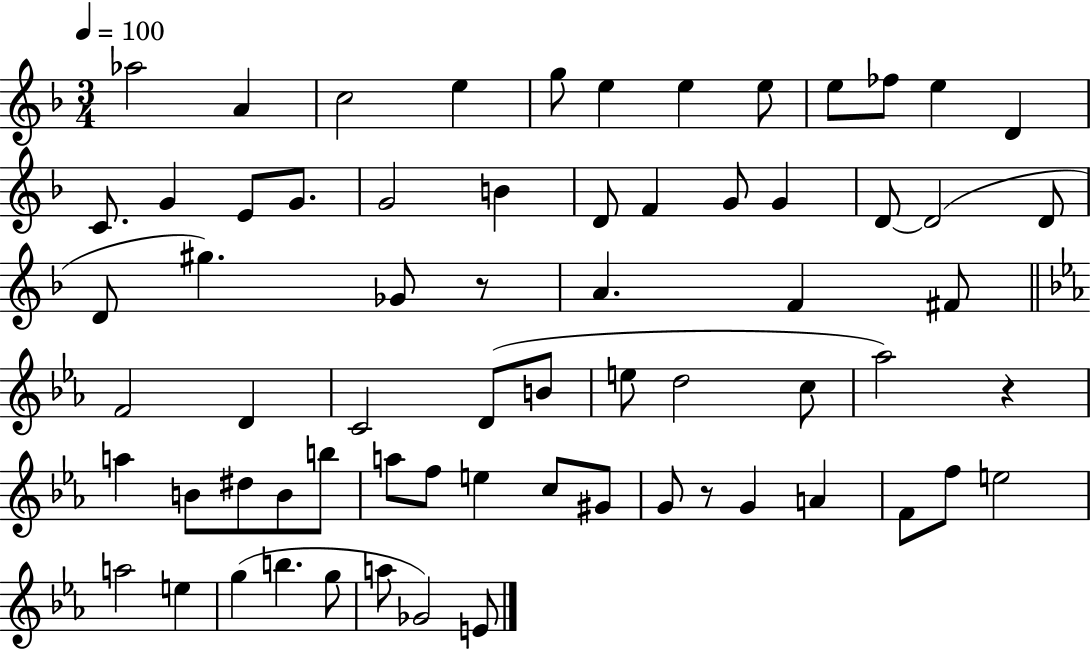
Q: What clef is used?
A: treble